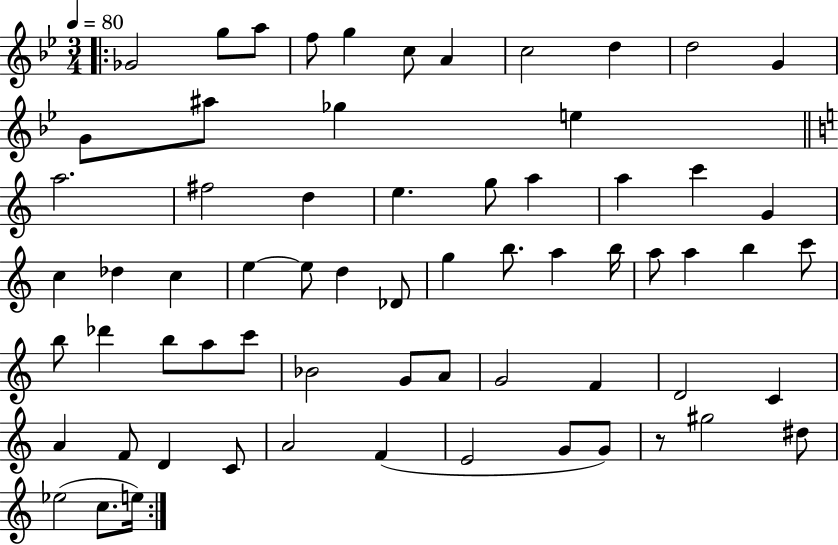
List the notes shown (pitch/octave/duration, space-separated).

Gb4/h G5/e A5/e F5/e G5/q C5/e A4/q C5/h D5/q D5/h G4/q G4/e A#5/e Gb5/q E5/q A5/h. F#5/h D5/q E5/q. G5/e A5/q A5/q C6/q G4/q C5/q Db5/q C5/q E5/q E5/e D5/q Db4/e G5/q B5/e. A5/q B5/s A5/e A5/q B5/q C6/e B5/e Db6/q B5/e A5/e C6/e Bb4/h G4/e A4/e G4/h F4/q D4/h C4/q A4/q F4/e D4/q C4/e A4/h F4/q E4/h G4/e G4/e R/e G#5/h D#5/e Eb5/h C5/e. E5/s